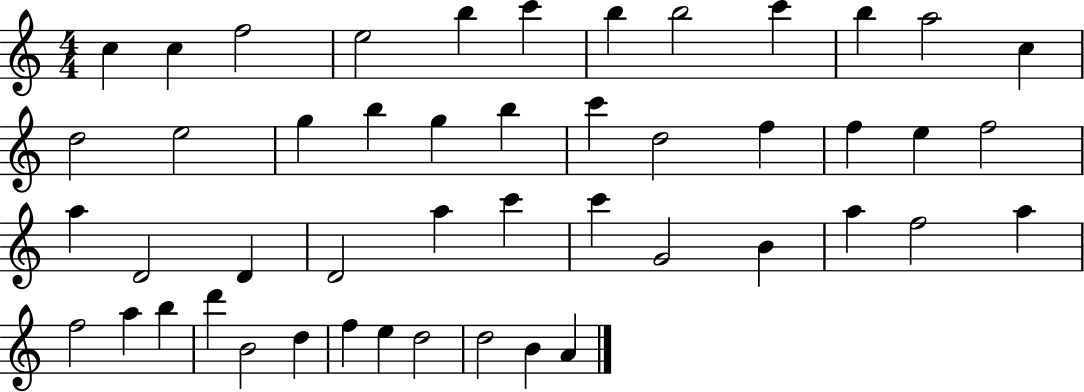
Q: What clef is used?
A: treble